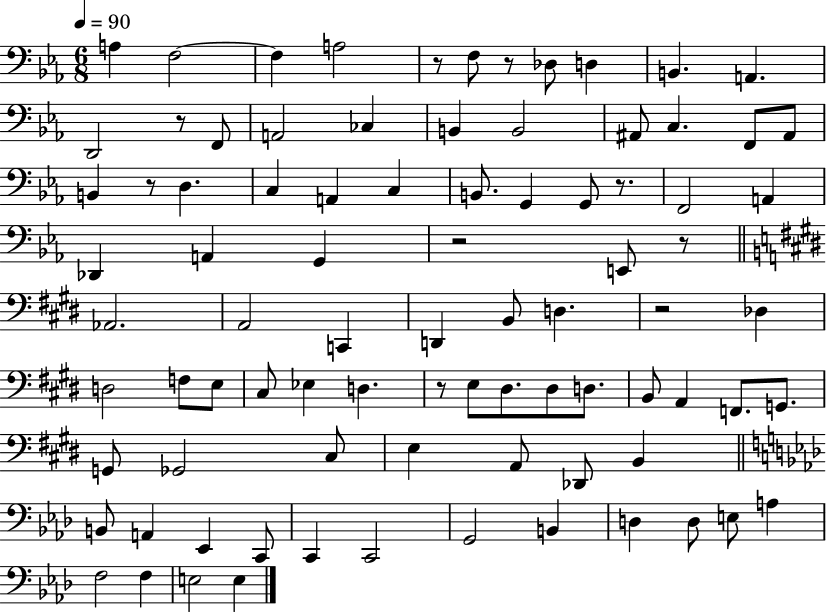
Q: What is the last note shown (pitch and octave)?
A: E3